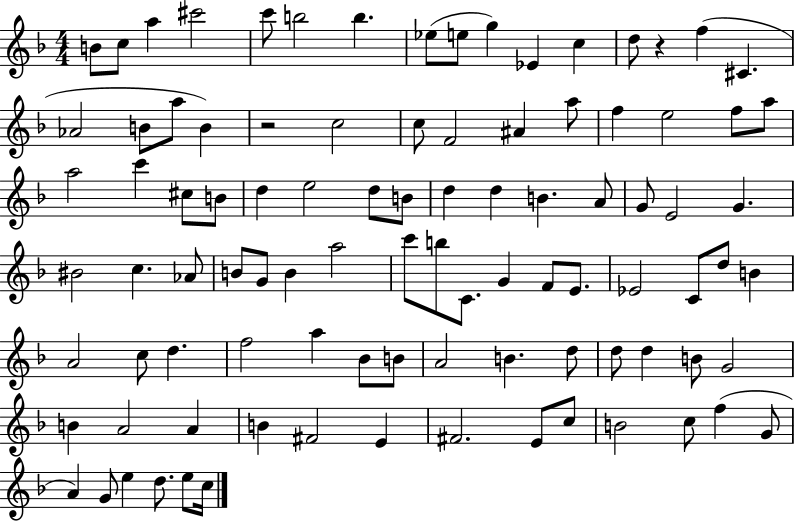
B4/e C5/e A5/q C#6/h C6/e B5/h B5/q. Eb5/e E5/e G5/q Eb4/q C5/q D5/e R/q F5/q C#4/q. Ab4/h B4/e A5/e B4/q R/h C5/h C5/e F4/h A#4/q A5/e F5/q E5/h F5/e A5/e A5/h C6/q C#5/e B4/e D5/q E5/h D5/e B4/e D5/q D5/q B4/q. A4/e G4/e E4/h G4/q. B#4/h C5/q. Ab4/e B4/e G4/e B4/q A5/h C6/e B5/e C4/e. G4/q F4/e E4/e. Eb4/h C4/e D5/e B4/q A4/h C5/e D5/q. F5/h A5/q Bb4/e B4/e A4/h B4/q. D5/e D5/e D5/q B4/e G4/h B4/q A4/h A4/q B4/q F#4/h E4/q F#4/h. E4/e C5/e B4/h C5/e F5/q G4/e A4/q G4/e E5/q D5/e. E5/e C5/s